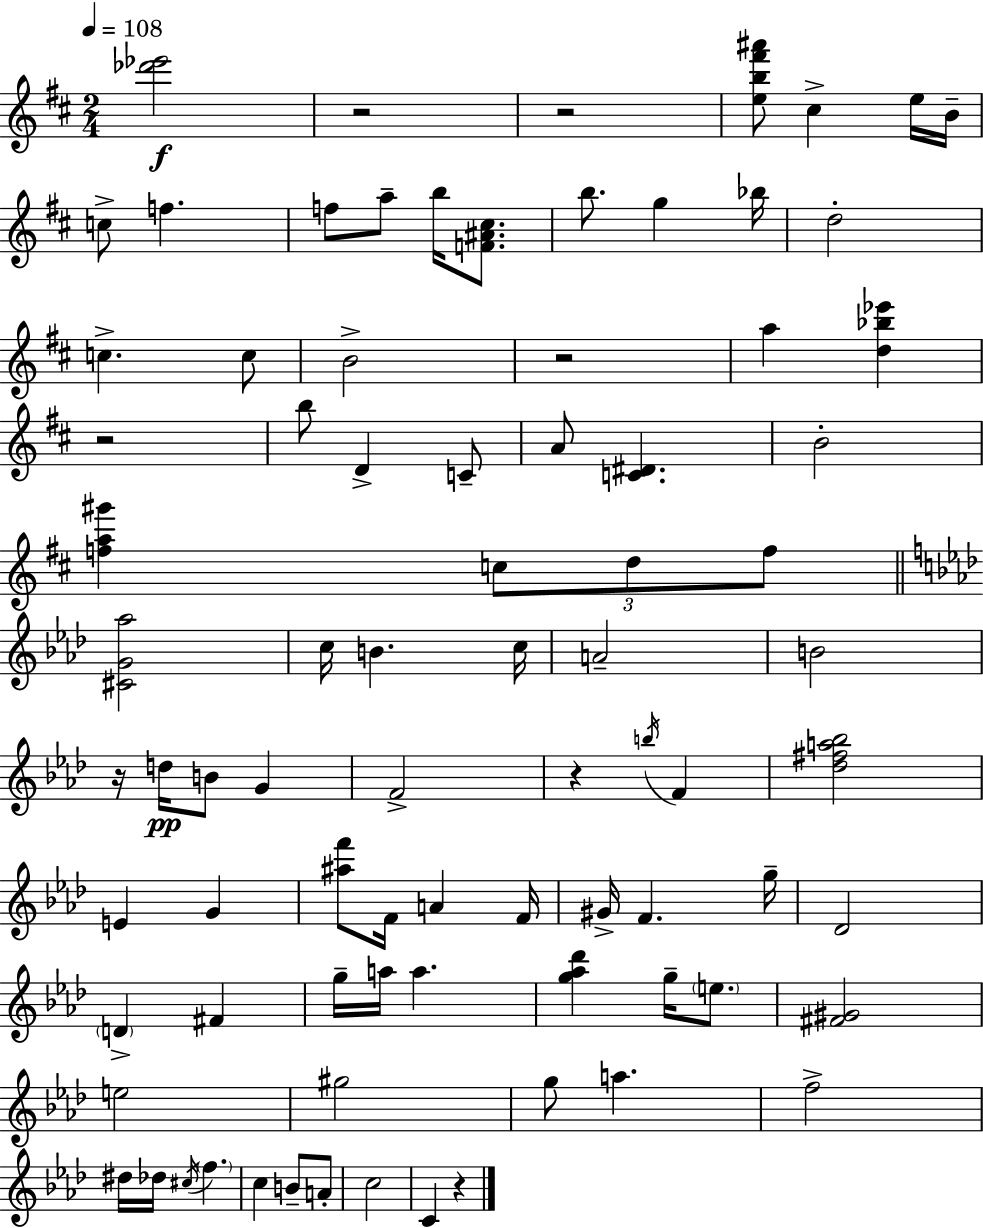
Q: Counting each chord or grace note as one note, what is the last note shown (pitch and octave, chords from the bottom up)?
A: C4